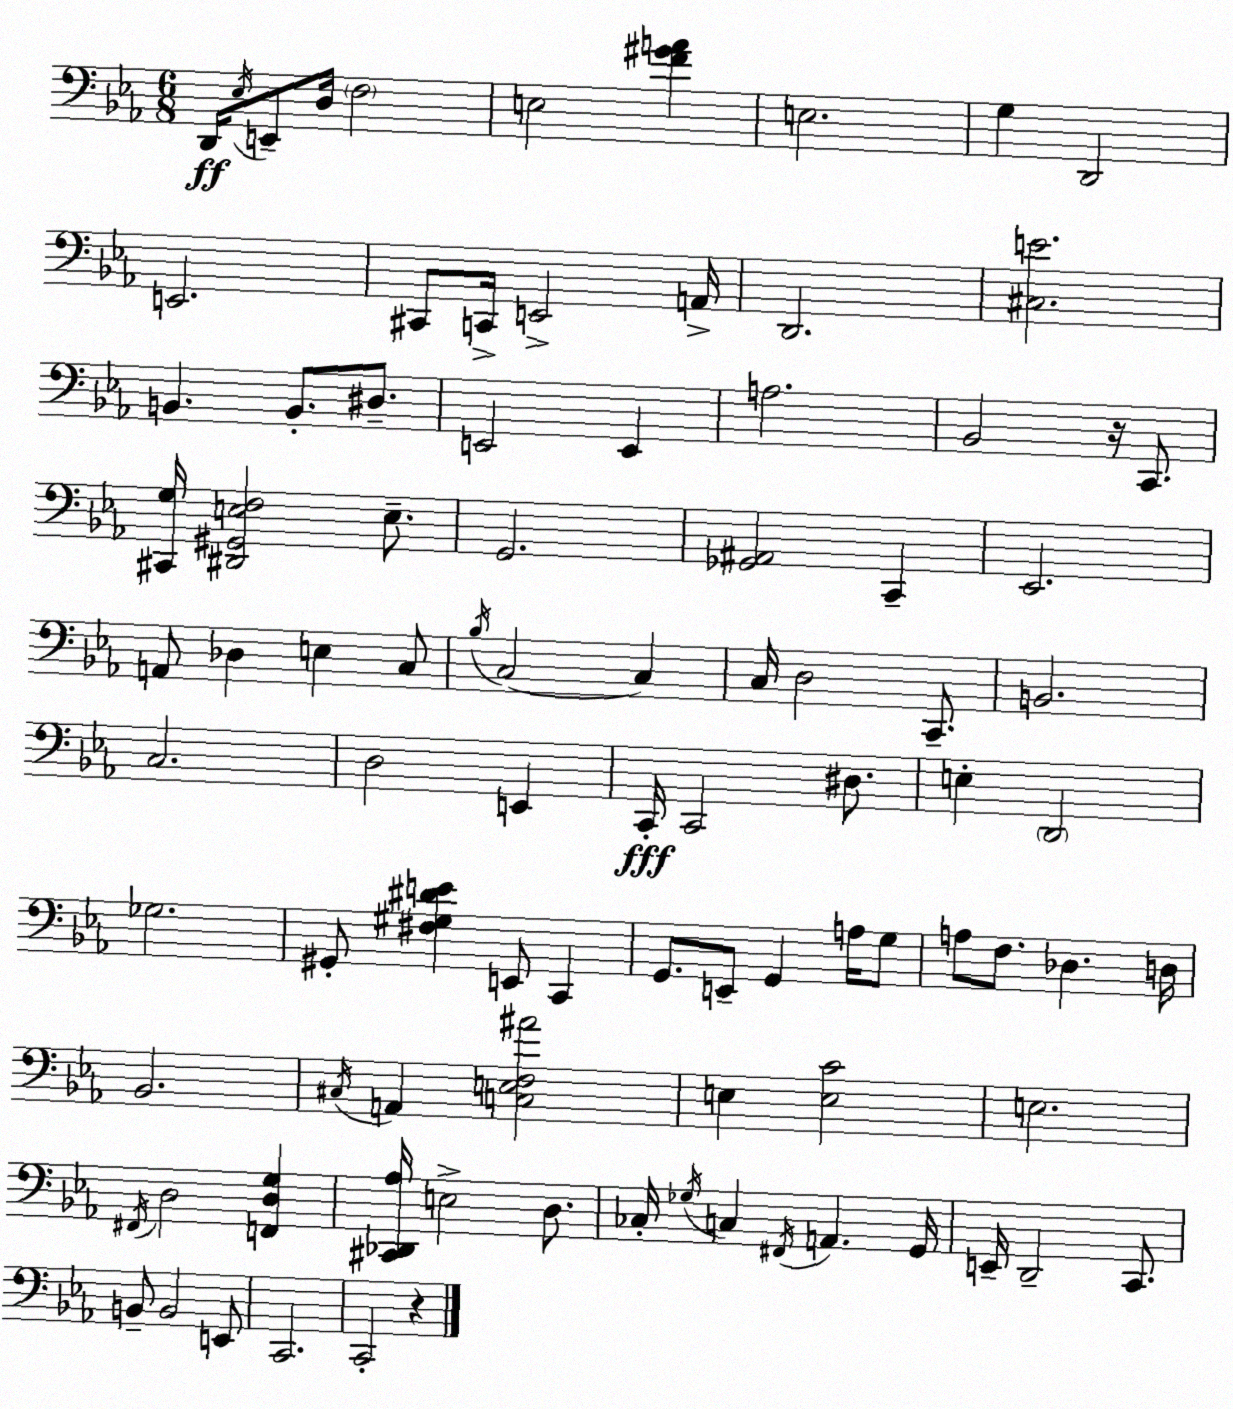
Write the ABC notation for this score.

X:1
T:
M:6/8
L:1/8
K:Cm clef=bass
!ff!D,,/2 {/E,/2} !tenuto!=E,, D,/2 F,4 | =E,4 [F^G=A]2 | =E,6 | G,2 D,,4 |
=E,,6 | ^C,, !accent!=C,,/2 !accent!=E,,4 !accent!=A,,/2 | D,,6 | [^C,=E]6 |
=B,,3 .=B,,3/2 !tenuto!^D,3/2 | =E,,4 =E,,2 | =A,6 | B,,4 z/2 C,,3/2 |
[^C,,G,]/2 [^D,,^G,,=E,F,]4 !tenuto!=E,3/2 | G,,6 | [_G,,^A,,]4 !tenuto!C,,2 | E,,6 |
=A,, _D,2 =E,2 C, | {/B,/2} C,4- C,2 | C,/2 D,4 !tenuto!C,,3/2 | =B,,6 |
C,6 | D,4 =E,,2 | !fff!.C,,/2 C,,4 ^D,3/2 | .=E,2 D,,4 |
_G,6 | .^G,, [^F,^G,^D=E]2 =E,, C,,2 | G,,3/2 !tenuto!=E,, G,,2 =A,/2 G, | =A, F,3/2 _D,3 =D,/2 |
B,,6 | {/^C,/2} =A,,2 [=C,=E,F,^A]4 | =E,2 [=E,C]4 | =E,6 |
{/^F,,/2} D,4 [=F,,D,G,]2 | [^C,,_D,,A,]/2 !accent!=E,4 =D,3/2 | ._C,/2 {/_G,/2} =C,2 {/^F,,/2} =A,,3 =G,,/2 | !tenuto!=E,,/2 !tenuto!D,,4 C,,3/2 |
!tenuto!=B,, =B,,4 =E,, | C,,6 | .C,,4 z2 |]